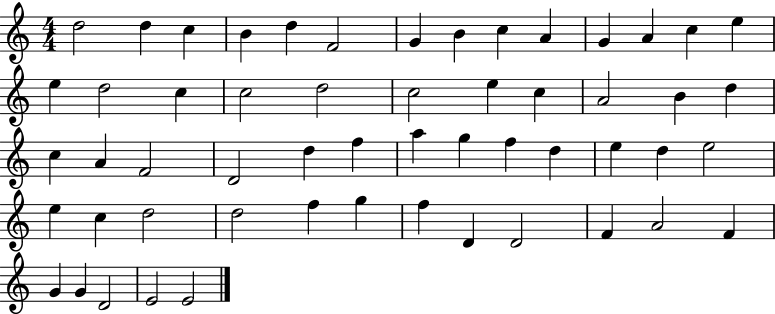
{
  \clef treble
  \numericTimeSignature
  \time 4/4
  \key c \major
  d''2 d''4 c''4 | b'4 d''4 f'2 | g'4 b'4 c''4 a'4 | g'4 a'4 c''4 e''4 | \break e''4 d''2 c''4 | c''2 d''2 | c''2 e''4 c''4 | a'2 b'4 d''4 | \break c''4 a'4 f'2 | d'2 d''4 f''4 | a''4 g''4 f''4 d''4 | e''4 d''4 e''2 | \break e''4 c''4 d''2 | d''2 f''4 g''4 | f''4 d'4 d'2 | f'4 a'2 f'4 | \break g'4 g'4 d'2 | e'2 e'2 | \bar "|."
}